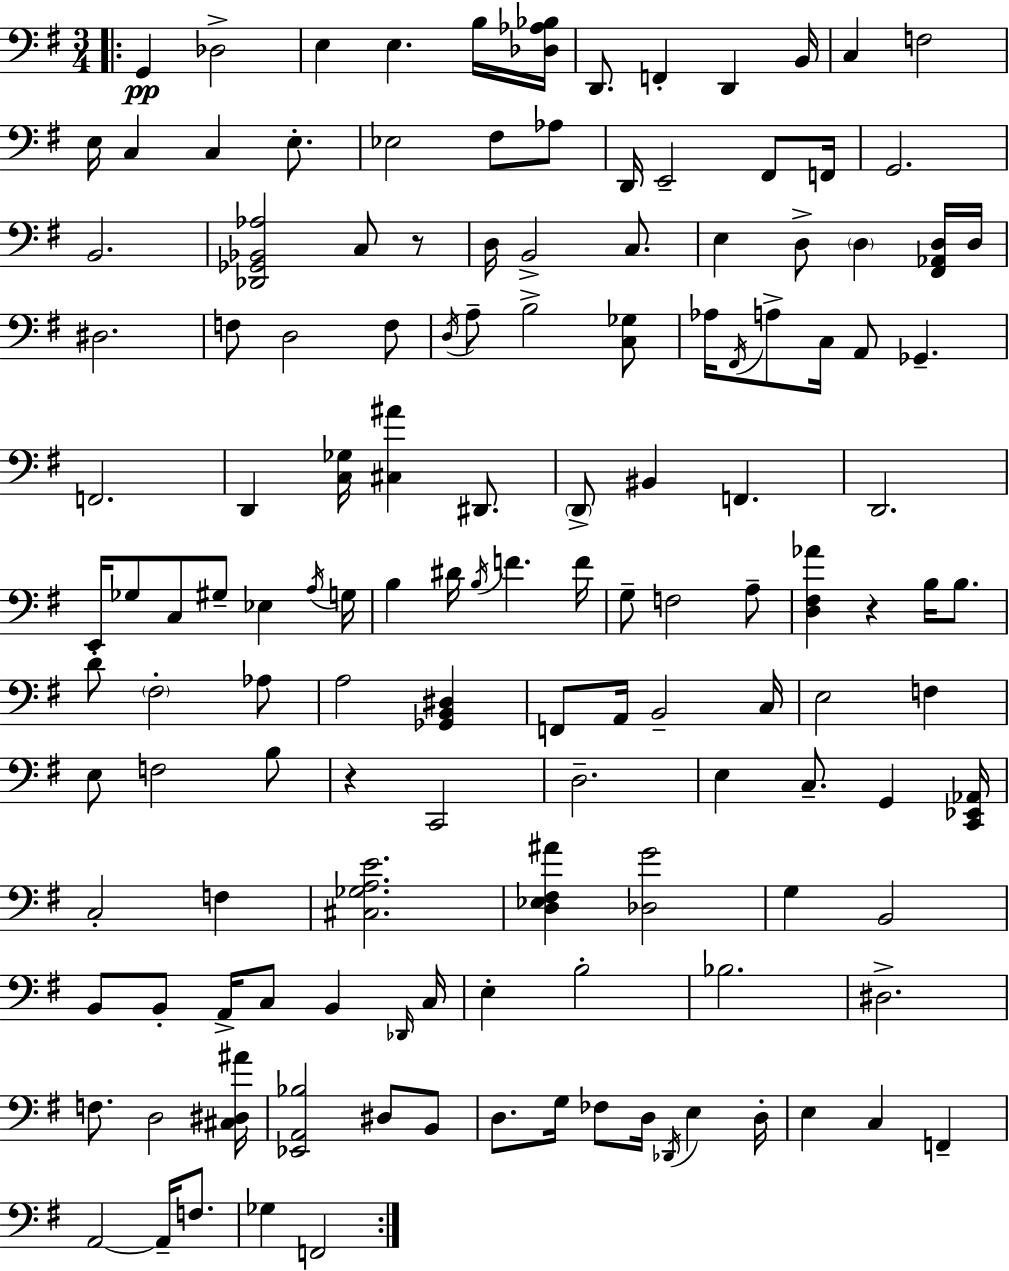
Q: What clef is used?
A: bass